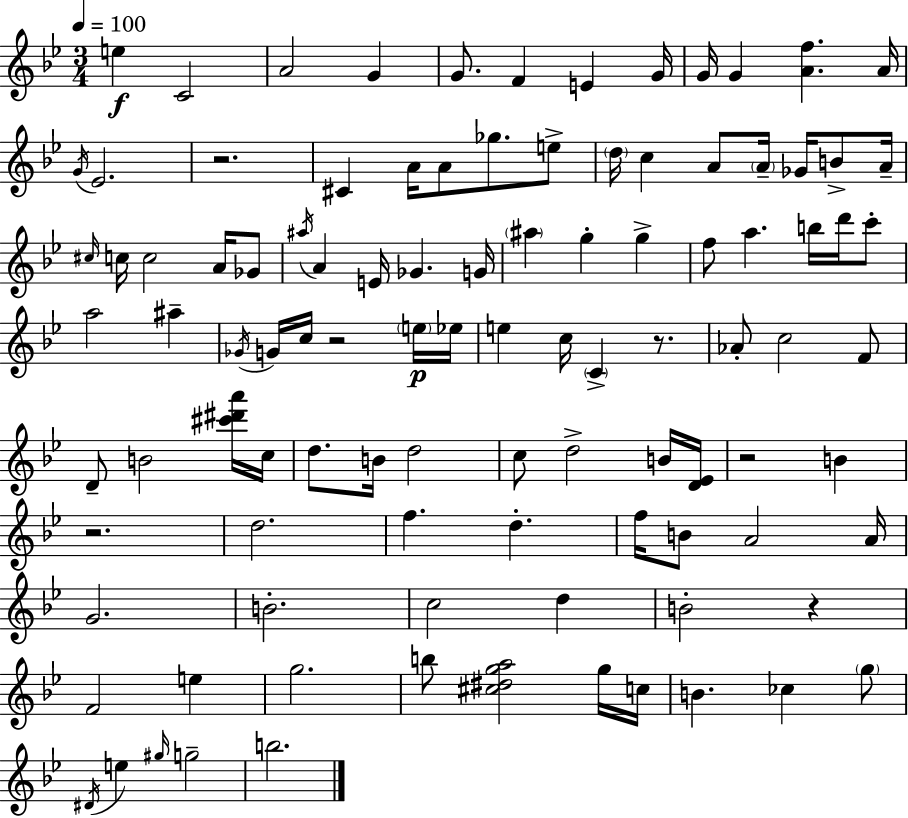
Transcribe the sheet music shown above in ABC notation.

X:1
T:
M:3/4
L:1/8
Q:1/4=100
K:Gm
!f!=e2 C4 | A4 G2 | G3/2 F2 =E2 G/2 | G/2 G2 [Af]3 A/2 |
{/G/2} E6 | z6 | ^C2 A/2 A _g3/2 !accent!=e | d/2 c2 A !tenuto!A/2 _G/2 !accent!=B !tenuto!A/2 |
{^c/2} =c/2 =c4 A/2 _G | {/^a/2} =A2 =E/2 _G3 =G/2 | ^a2 .g2 !accent!g2 | f a3 =b/2 d'/2 .c' |
a4 !tenuto!^a2 | {/_G/2} =G/2 c/2 z4 !p!=e/2 _e/2 | =e2 c/2 !accent!C2 z3/2 | ._A c4 F |
!tenuto!D =B4 [^c'^d'a']/2 =c/2 | d3/2 =B/2 d4 | c !accent!d4 =B/2 [DE]/2 | z4 =B2 |
z6 | d6 | f3 .d3 | f/2 =B A4 A/2 |
G6 | .=B6 | c4 d2 | .=B4 z2 |
F4 =e2 | g6 | =b [^c^dga]4 g/2 =c/2 | =B3 _c2 g |
{/^D/2} =e2 {^g/2} !tenuto!=g4 | =b6 |]